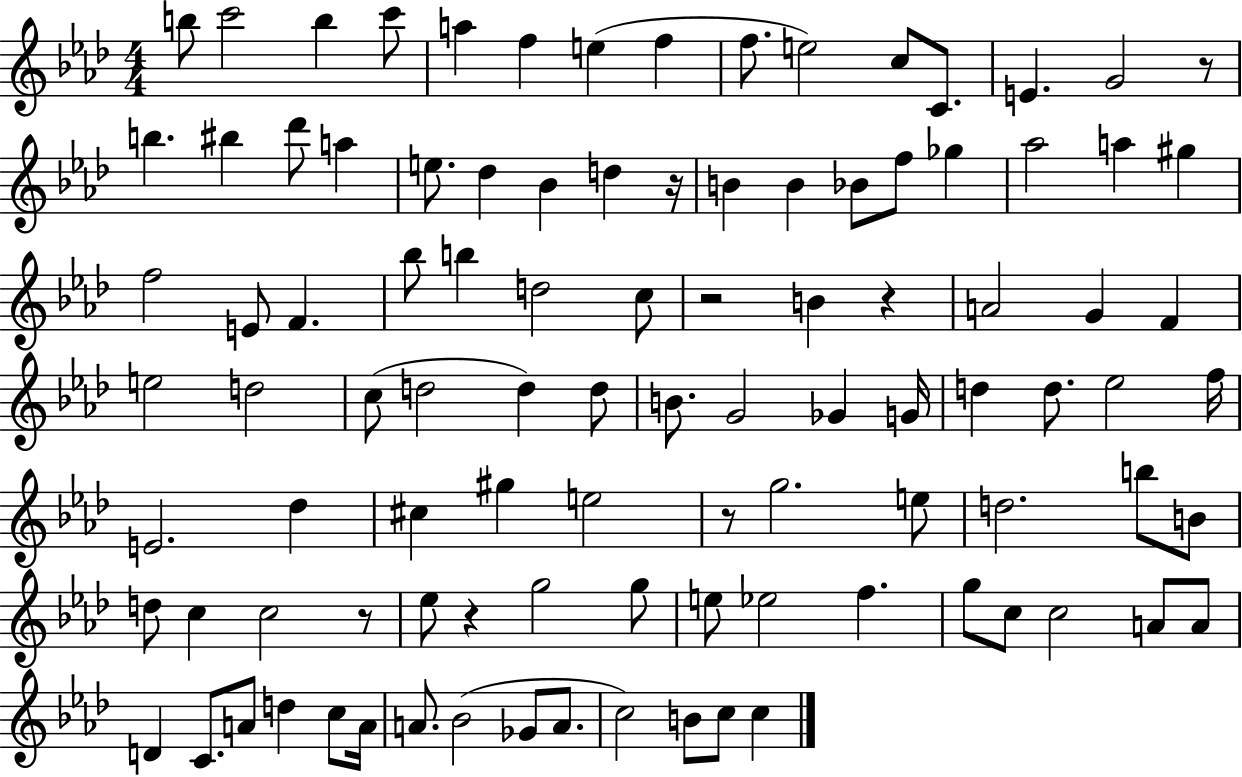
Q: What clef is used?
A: treble